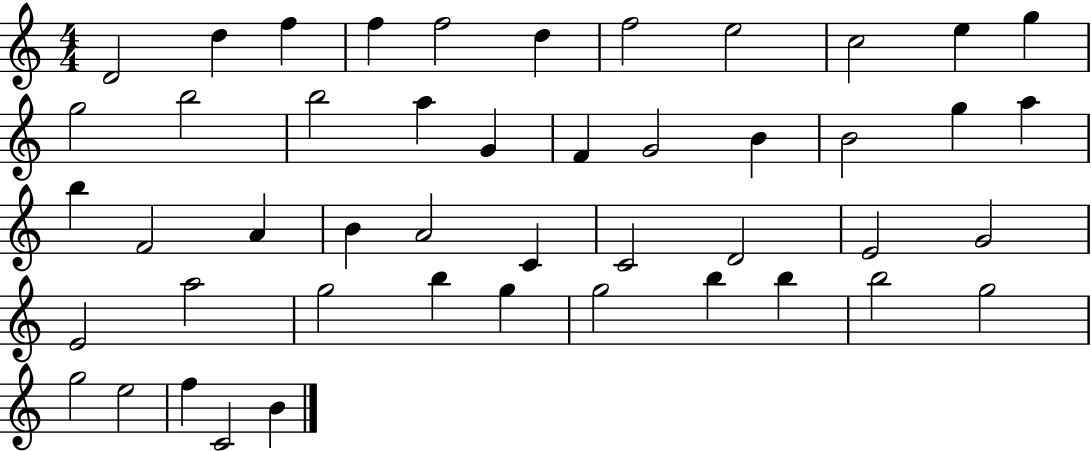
X:1
T:
M:4/4
L:1/8
K:C
D4 d2 f2 | f2 f4 d2 | f4 e4 | c4 e2 g2 |
g4 b4 | b4 a2 G2 | F2 G4 B2 | B4 g2 a2 |
b2 F4 A2 | B2 A4 C2 | C4 D4 | E4 G4 |
E4 a4 | g4 b2 g2 | g4 b2 b2 | b4 g4 |
g4 e4 | f2 C4 B2 |]